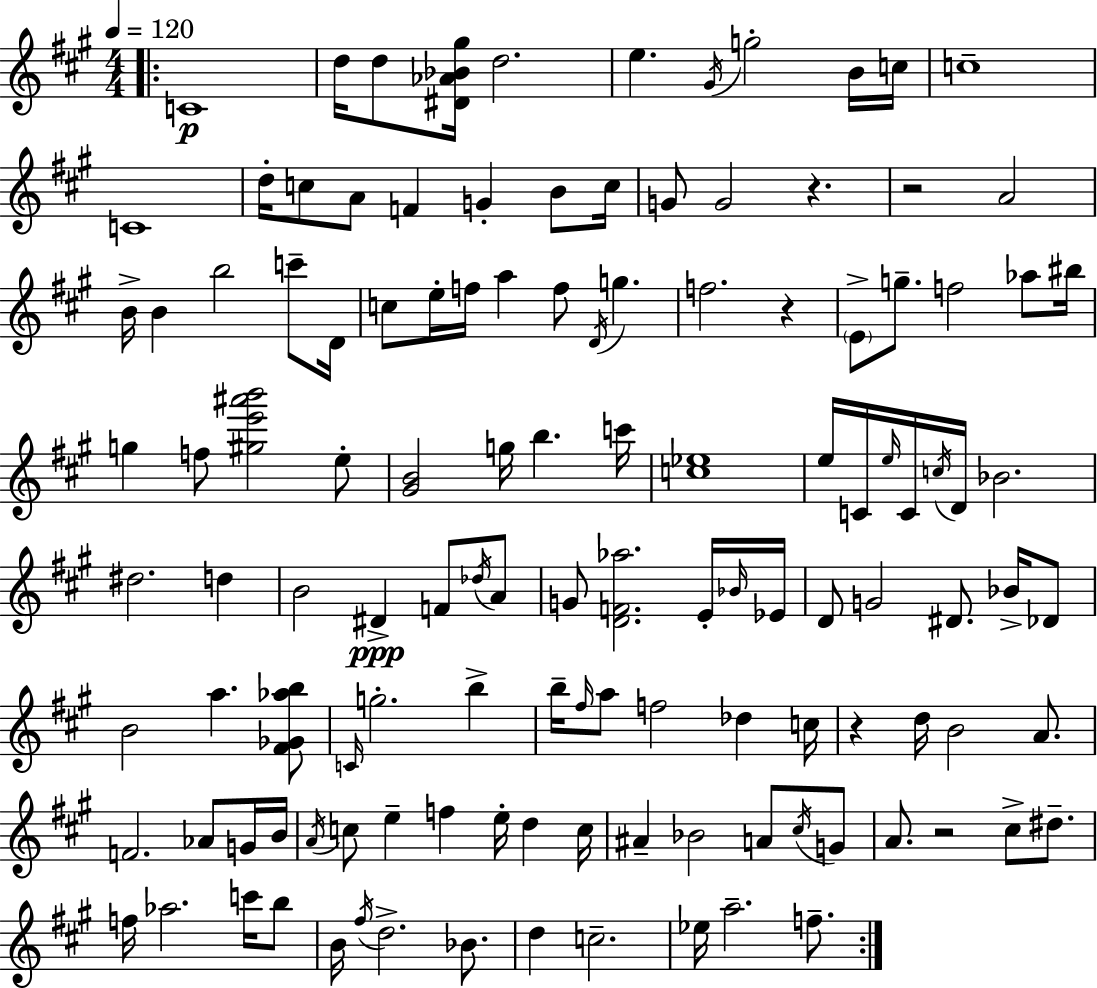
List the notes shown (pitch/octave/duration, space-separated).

C4/w D5/s D5/e [D#4,Ab4,Bb4,G#5]/s D5/h. E5/q. {G#4/s} G5/h B4/s C5/s C5/w C4/w D5/s C5/e A4/e F4/q G4/q B4/e C5/s G4/e G4/h R/q. R/h A4/h B4/s B4/q B5/h C6/e D4/s C5/e E5/s F5/s A5/q F5/e {D4/s} G5/q. F5/h. R/q E4/e G5/e. F5/h Ab5/e B#5/s G5/q F5/e [G#5,E6,A#6,B6]/h E5/e [G#4,B4]/h G5/s B5/q. C6/s [C5,Eb5]/w E5/s C4/s {E5/s} C4/s {C5/s} D4/s Bb4/h. D#5/h. D5/q B4/h D#4/q F4/e {Db5/s} A4/e G4/e [D4,F4,Ab5]/h. E4/s {Bb4/s} Eb4/s D4/e G4/h D#4/e. Bb4/s Db4/e B4/h A5/q. [F#4,Gb4,Ab5,B5]/e {C4/s} G5/h. B5/q B5/s {F#5/s} A5/e F5/h Db5/q C5/s R/q D5/s B4/h A4/e. F4/h. Ab4/e G4/s B4/s {A4/s} C5/e E5/q F5/q E5/s D5/q C5/s A#4/q Bb4/h A4/e {C#5/s} G4/e A4/e. R/h C#5/e D#5/e. F5/s Ab5/h. C6/s B5/e B4/s {F#5/s} D5/h. Bb4/e. D5/q C5/h. Eb5/s A5/h. F5/e.